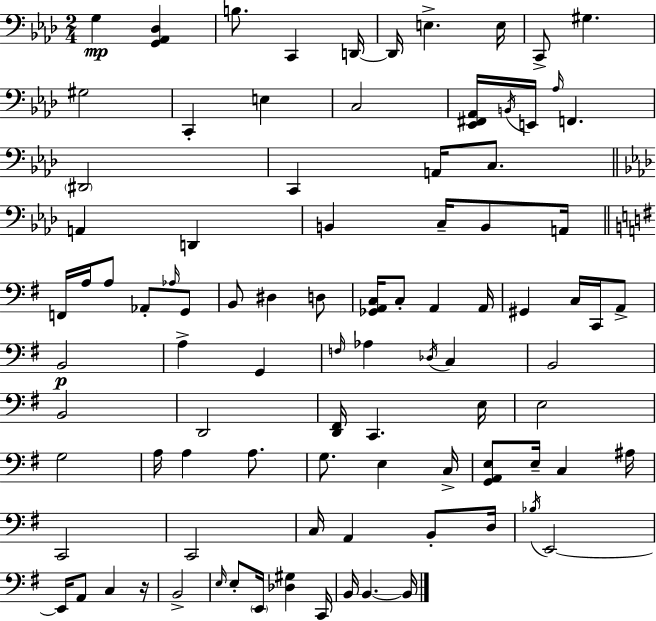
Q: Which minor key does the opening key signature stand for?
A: F minor